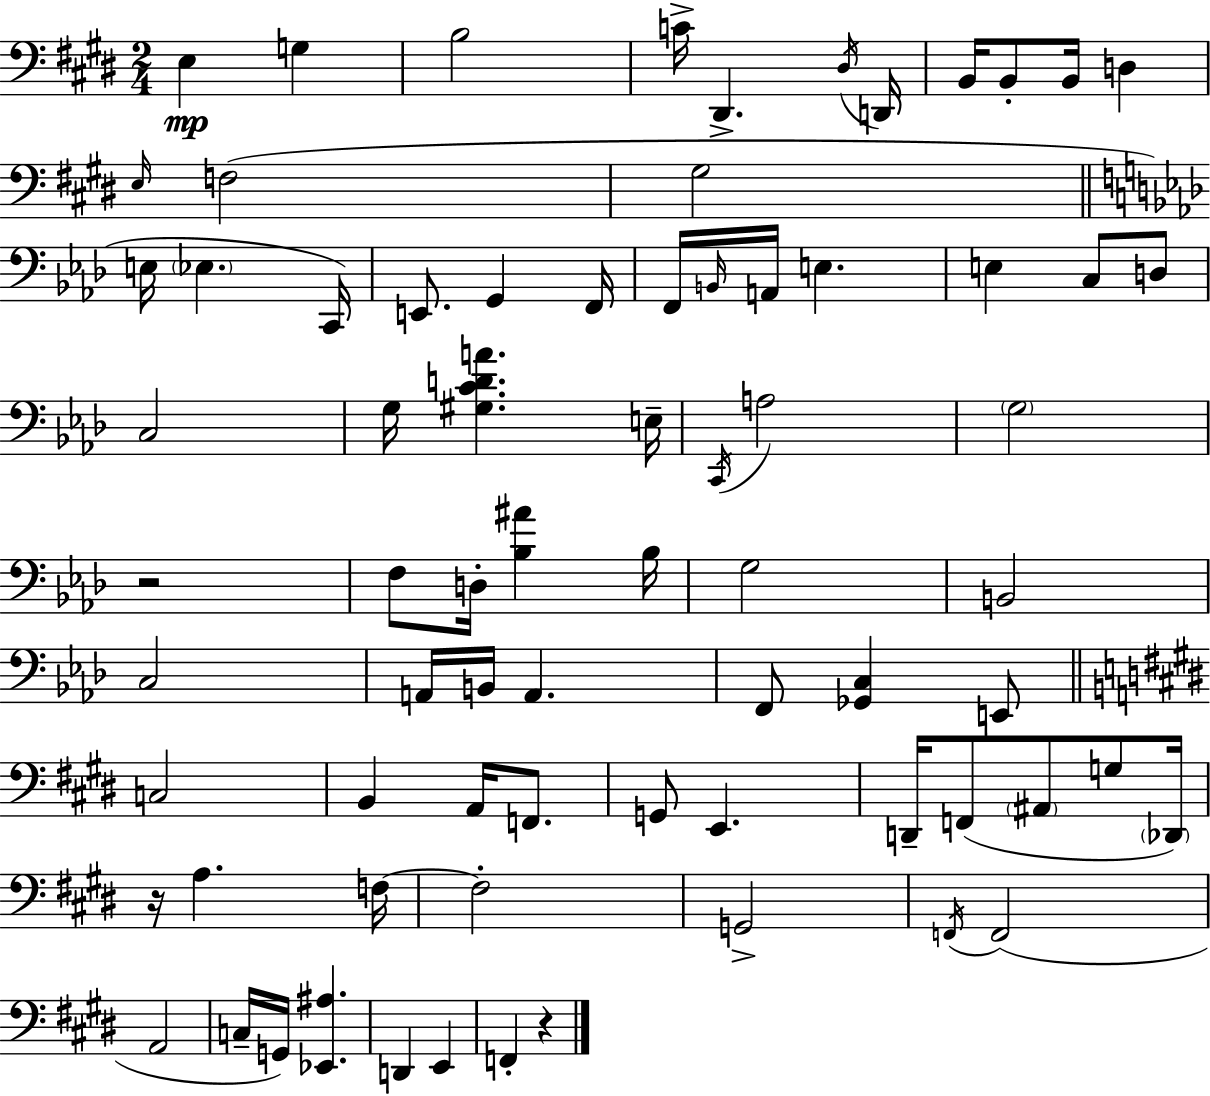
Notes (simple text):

E3/q G3/q B3/h C4/s D#2/q. {D#3/s} D2/s B2/s B2/e B2/s D3/q {E3/s} F3/h G#3/h E3/s Eb3/q. C2/s E2/e. G2/q F2/s F2/s {B2/s} A2/s E3/q. E3/q C3/e D3/e C3/h G3/s [G#3,C4,D4,A4]/q. E3/s {C2/s} A3/h G3/h R/h F3/e D3/s [Bb3,A#4]/q Bb3/s G3/h B2/h C3/h A2/s B2/s A2/q. F2/e [Gb2,C3]/q E2/e C3/h B2/q A2/s F2/e. G2/e E2/q. D2/s F2/e A#2/e G3/e Db2/s R/s A3/q. F3/s F3/h G2/h {F2/s} F2/h A2/h C3/s G2/s [Eb2,A#3]/q. D2/q E2/q F2/q R/q